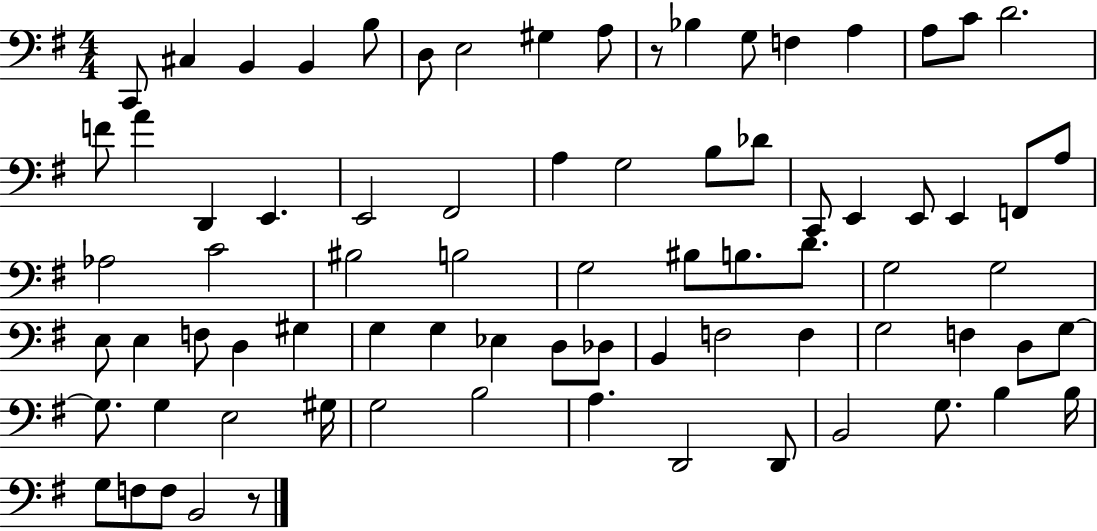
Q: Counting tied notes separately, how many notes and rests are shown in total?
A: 78